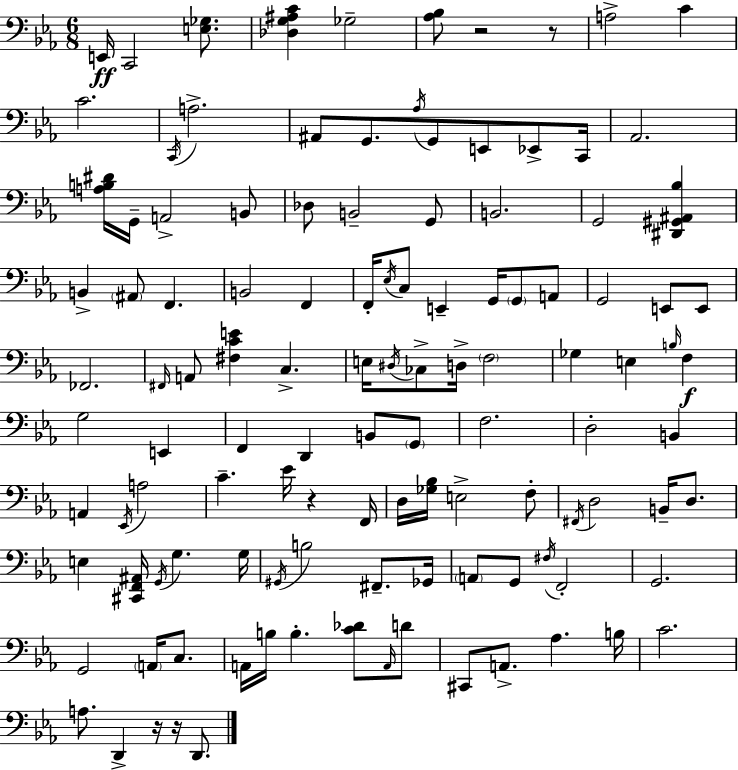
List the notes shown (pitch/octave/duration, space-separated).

E2/s C2/h [E3,Gb3]/e. [Db3,G3,A#3,C4]/q Gb3/h [Ab3,Bb3]/e R/h R/e A3/h C4/q C4/h. {C2/s} A3/h. A#2/e G2/e. {Ab3/s} G2/e E2/e Eb2/e C2/s Ab2/h. [A3,B3,D#4]/s G2/s A2/h B2/e Db3/e B2/h G2/e B2/h. G2/h [D#2,G#2,A#2,Bb3]/q B2/q A#2/e F2/q. B2/h F2/q F2/s {Eb3/s} C3/e E2/q G2/s G2/e A2/e G2/h E2/e E2/e Fb2/h. {F#2/s} A2/e [F#3,C4,E4]/q C3/q. E3/s {D#3/s} Cb3/e D3/s F3/h Gb3/q E3/q {B3/s} F3/q G3/h E2/q F2/q D2/q B2/e G2/e F3/h. D3/h B2/q A2/q {Eb2/s} A3/h C4/q. Eb4/s R/q F2/s D3/s [Gb3,Bb3]/s E3/h F3/e {F#2/s} D3/h B2/s D3/e. E3/q [C#2,F2,A#2]/s {G2/s} G3/q. G3/s {G#2/s} B3/h F#2/e. Gb2/s A2/e G2/e {F#3/s} F2/h G2/h. G2/h A2/s C3/e. A2/s B3/s B3/q. [C4,Db4]/e {A2/s} D4/e C#2/e A2/e. Ab3/q. B3/s C4/h. A3/e. D2/q R/s R/s D2/e.